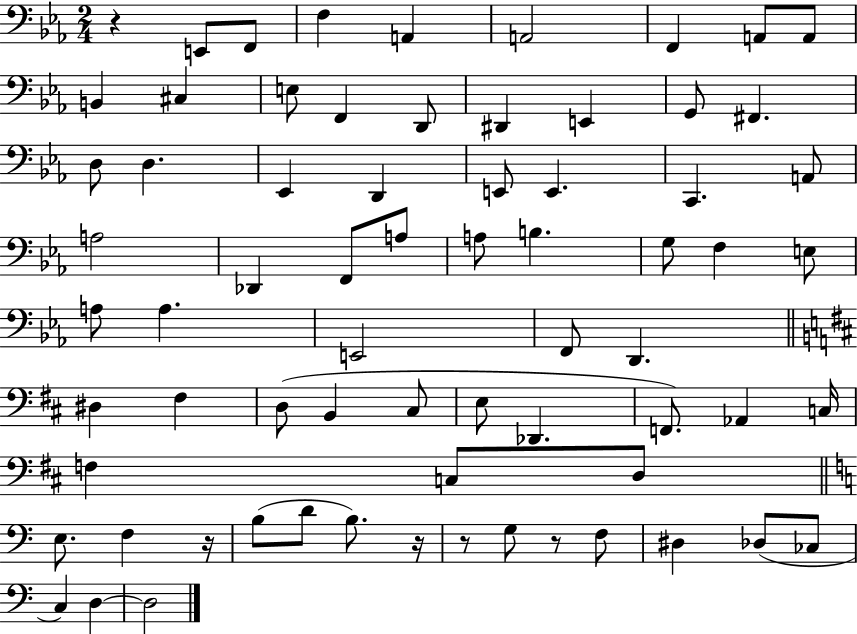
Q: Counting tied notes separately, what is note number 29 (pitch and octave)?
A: A3